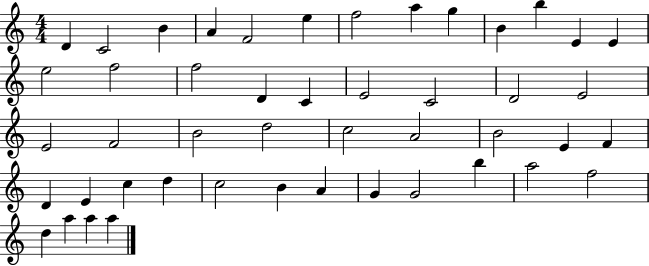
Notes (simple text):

D4/q C4/h B4/q A4/q F4/h E5/q F5/h A5/q G5/q B4/q B5/q E4/q E4/q E5/h F5/h F5/h D4/q C4/q E4/h C4/h D4/h E4/h E4/h F4/h B4/h D5/h C5/h A4/h B4/h E4/q F4/q D4/q E4/q C5/q D5/q C5/h B4/q A4/q G4/q G4/h B5/q A5/h F5/h D5/q A5/q A5/q A5/q